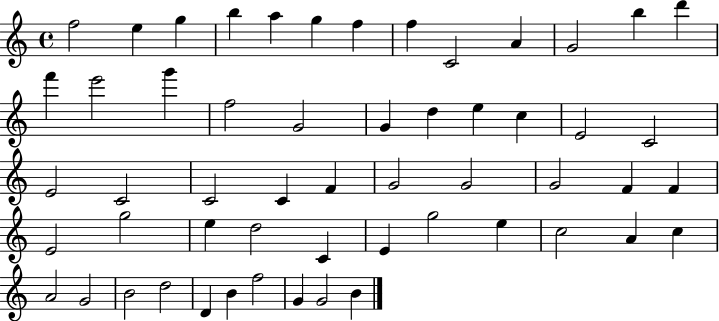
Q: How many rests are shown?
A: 0